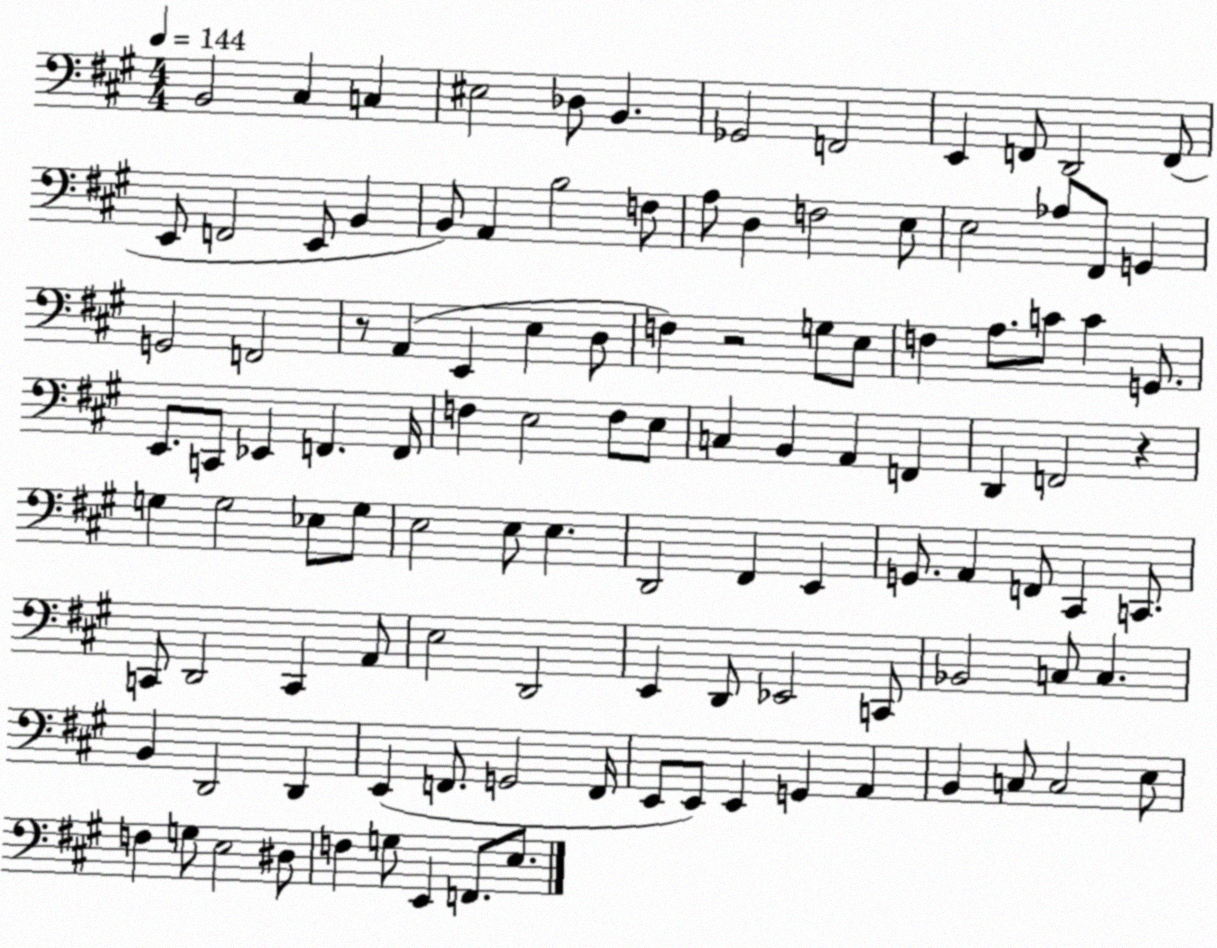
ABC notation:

X:1
T:
M:4/4
L:1/8
Q:1/4=144
K:A clef=bass
B,,4 C,2 =C,2 | ^E,4 _D, B,,3 | _G,,4 =F,,4 | E,,2 =F,, D,,4 (=F,, |
E,, =F,,4 E,, B,,2 | B,,) A,,2 B,4 =F, | A, D,2 =F,4 E, | E,4 _A, F,, =G,,2 |
=G,,4 =F,,4 | z (A,,2 E,,2 E,2 D, | =F,2) z4 =G, E, | =F,2 A,3/2 =C =C2 =G,,3/2 |
E,,3/2 =C,, _E,,2 =F,,3 =F,,/2 | =F,2 E,4 =F, E, | =C,2 B,,2 A,,2 =F,,2 | D,,2 =F,,4 z2 |
=G,2 =G,4 _E, =G, | E,4 E, E,3 | D,,4 F,,2 E,,2 | =G,,3/2 A,,2 =F,, C,,2 =C,,3/2 |
=C,, D,,4 =C,,2 A,, | E,4 D,,4 | E,,2 D,, _E,,4 =C,, | _B,,4 =C, =C,3 |
B,,2 D,,4 D,,2 | (E,,2 =F,,3/2 =G,,4 =F,,/2 | E,, E,,) E,,2 =G,,2 A,,2 | B,,2 =C, =C,4 E, |
=F,2 =G, E,4 ^D, | =F,2 =G, E,,2 =F,,3/2 E,3/2 |]